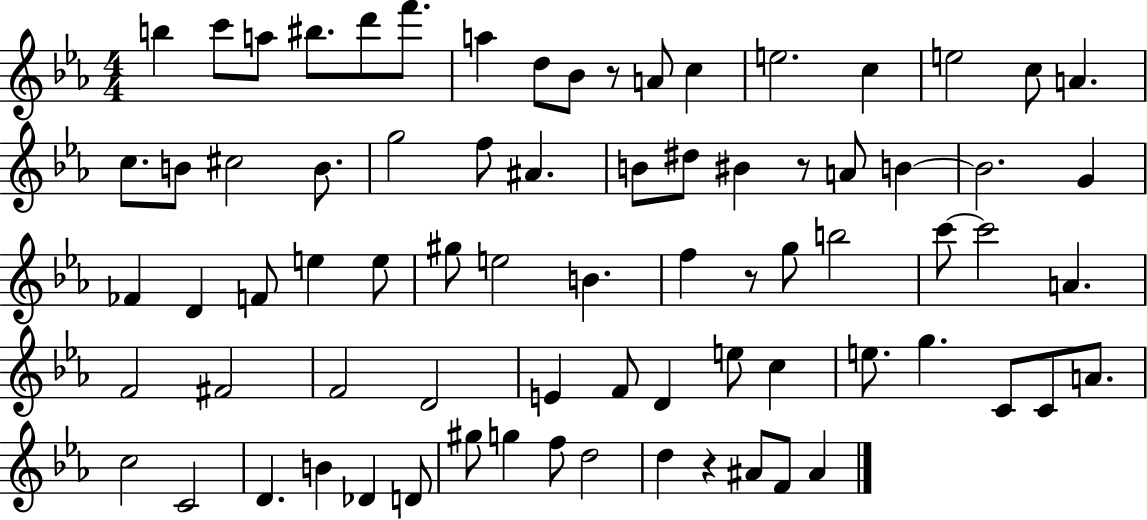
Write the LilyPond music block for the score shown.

{
  \clef treble
  \numericTimeSignature
  \time 4/4
  \key ees \major
  b''4 c'''8 a''8 bis''8. d'''8 f'''8. | a''4 d''8 bes'8 r8 a'8 c''4 | e''2. c''4 | e''2 c''8 a'4. | \break c''8. b'8 cis''2 b'8. | g''2 f''8 ais'4. | b'8 dis''8 bis'4 r8 a'8 b'4~ | b'2. g'4 | \break fes'4 d'4 f'8 e''4 e''8 | gis''8 e''2 b'4. | f''4 r8 g''8 b''2 | c'''8~ c'''2 a'4. | \break f'2 fis'2 | f'2 d'2 | e'4 f'8 d'4 e''8 c''4 | e''8. g''4. c'8 c'8 a'8. | \break c''2 c'2 | d'4. b'4 des'4 d'8 | gis''8 g''4 f''8 d''2 | d''4 r4 ais'8 f'8 ais'4 | \break \bar "|."
}